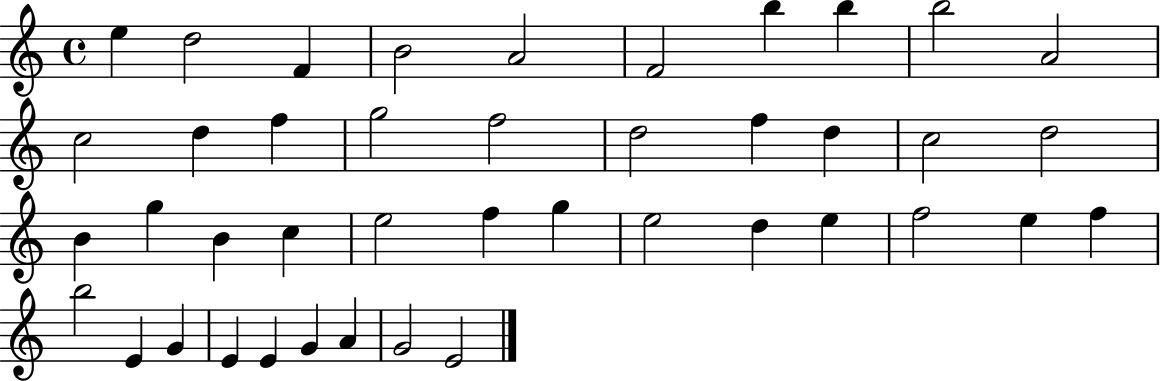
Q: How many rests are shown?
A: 0